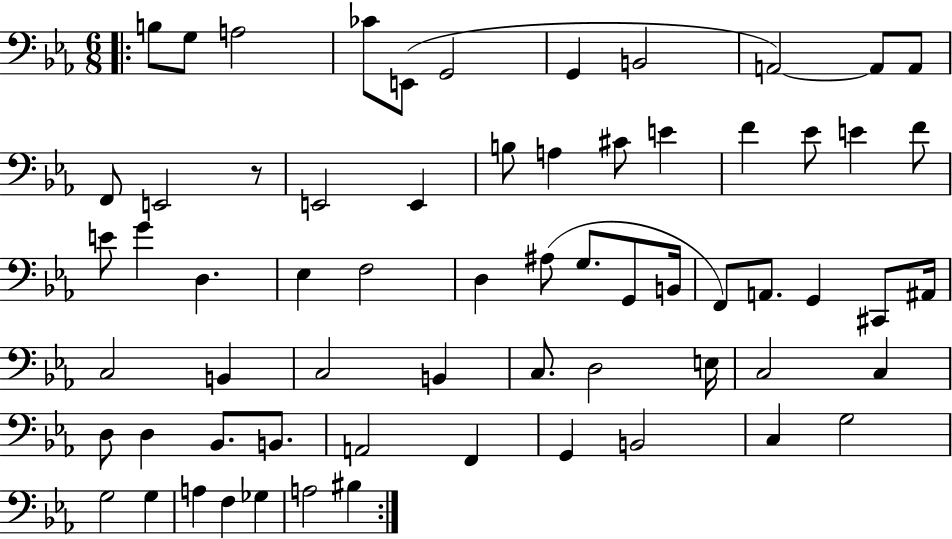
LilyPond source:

{
  \clef bass
  \numericTimeSignature
  \time 6/8
  \key ees \major
  \repeat volta 2 { \bar ".|:" b8 g8 a2 | ces'8 e,8( g,2 | g,4 b,2 | a,2~) a,8 a,8 | \break f,8 e,2 r8 | e,2 e,4 | b8 a4 cis'8 e'4 | f'4 ees'8 e'4 f'8 | \break e'8 g'4 d4. | ees4 f2 | d4 ais8( g8. g,8 b,16 | f,8) a,8. g,4 cis,8 ais,16 | \break c2 b,4 | c2 b,4 | c8. d2 e16 | c2 c4 | \break d8 d4 bes,8. b,8. | a,2 f,4 | g,4 b,2 | c4 g2 | \break g2 g4 | a4 f4 ges4 | a2 bis4 | }
}